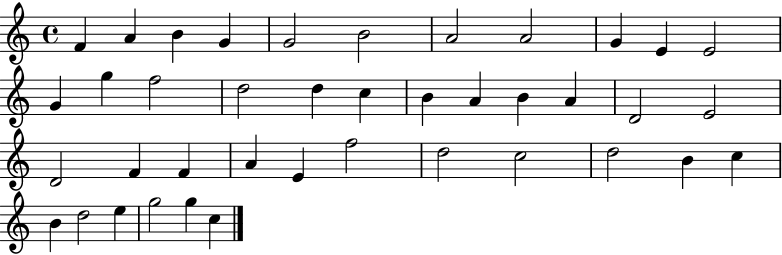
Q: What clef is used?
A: treble